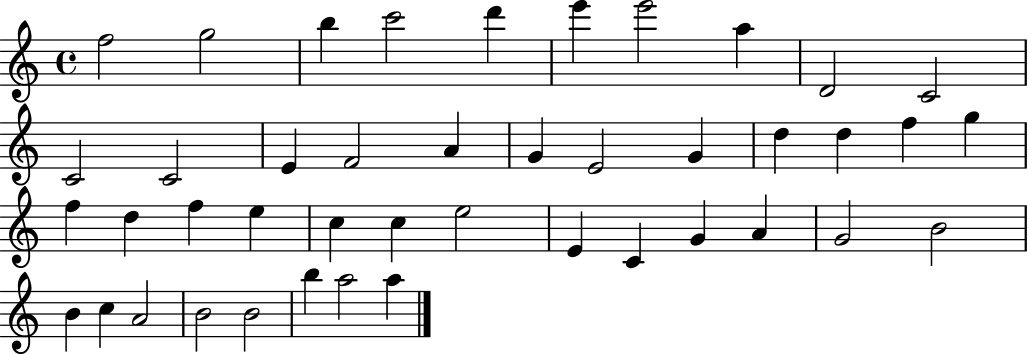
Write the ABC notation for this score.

X:1
T:
M:C
L:1/8
K:C
f4 g4 | b2 c'4 d'2 | e'2 e'4 a2 | D4 C4 |
C4 C4 | E2 F4 A2 | G2 E4 G2 | d2 d2 f2 g2 |
f2 d2 f2 e2 | c2 c2 e4 | E2 C2 G2 A2 | G4 B4 |
B2 c2 A4 | B4 B4 | b2 a4 a2 |]